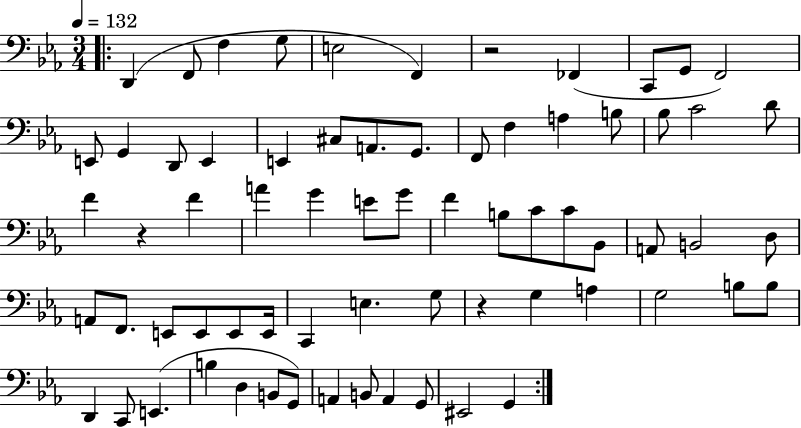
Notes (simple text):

D2/q F2/e F3/q G3/e E3/h F2/q R/h Fb2/q C2/e G2/e F2/h E2/e G2/q D2/e E2/q E2/q C#3/e A2/e. G2/e. F2/e F3/q A3/q B3/e Bb3/e C4/h D4/e F4/q R/q F4/q A4/q G4/q E4/e G4/e F4/q B3/e C4/e C4/e Bb2/e A2/e B2/h D3/e A2/e F2/e. E2/e E2/e E2/e E2/s C2/q E3/q. G3/e R/q G3/q A3/q G3/h B3/e B3/e D2/q C2/e E2/q. B3/q D3/q B2/e G2/e A2/q B2/e A2/q G2/e E#2/h G2/q